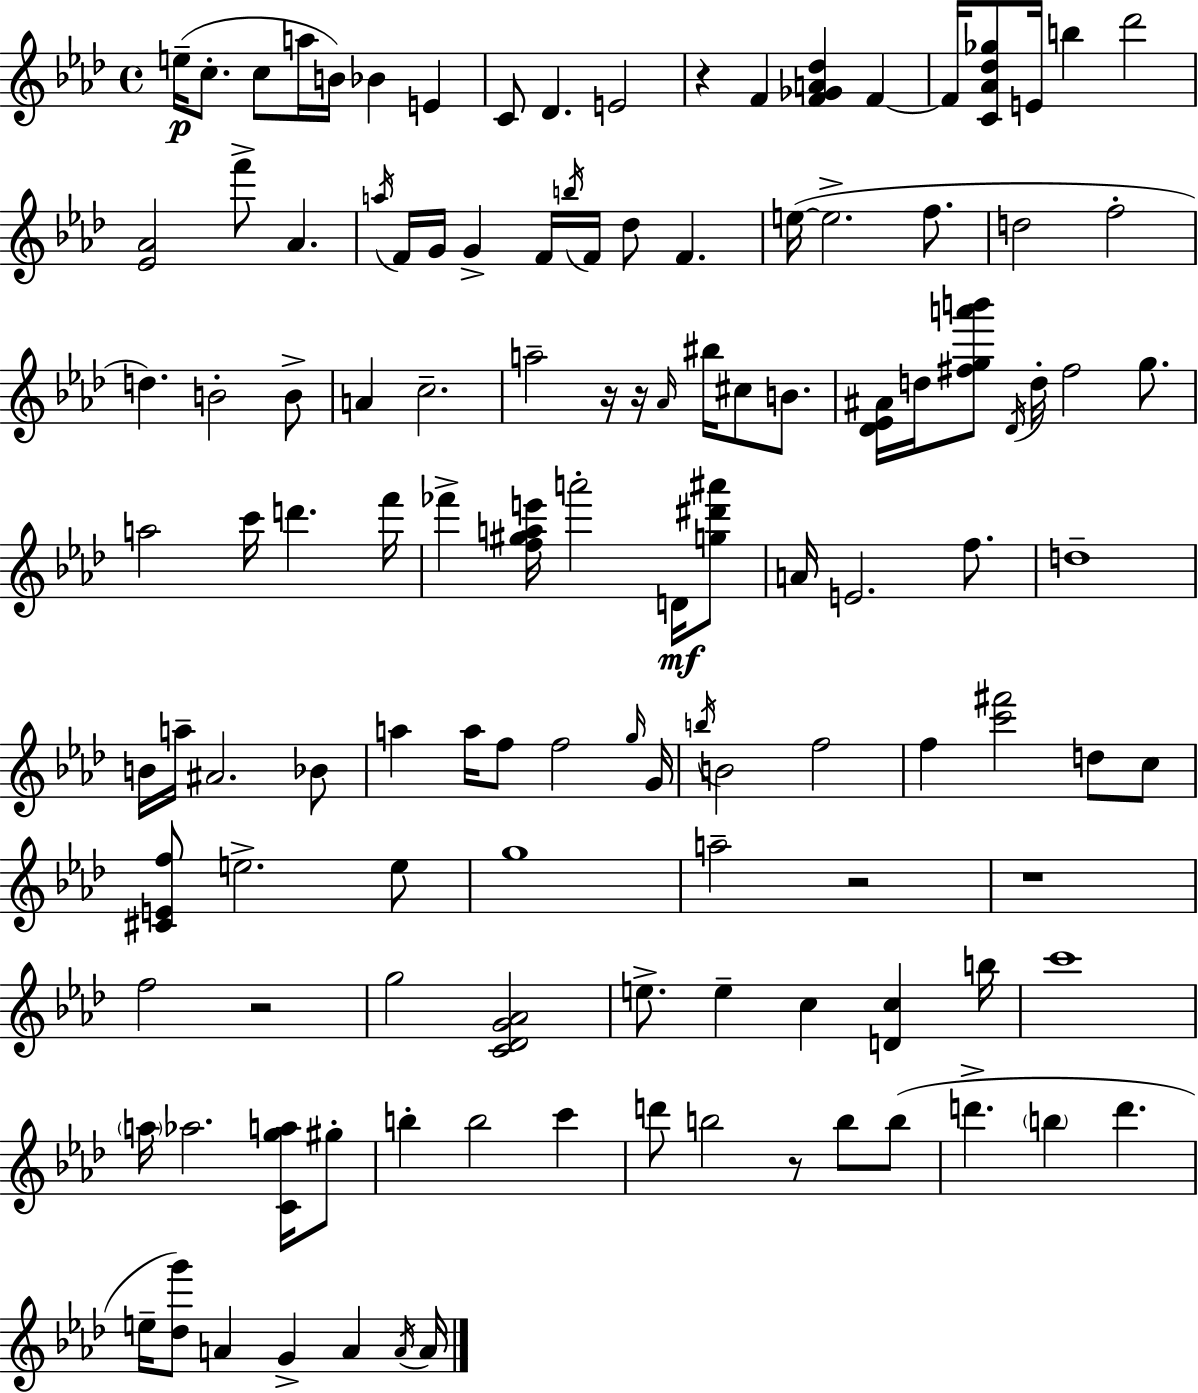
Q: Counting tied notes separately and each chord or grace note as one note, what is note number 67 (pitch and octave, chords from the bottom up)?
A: A5